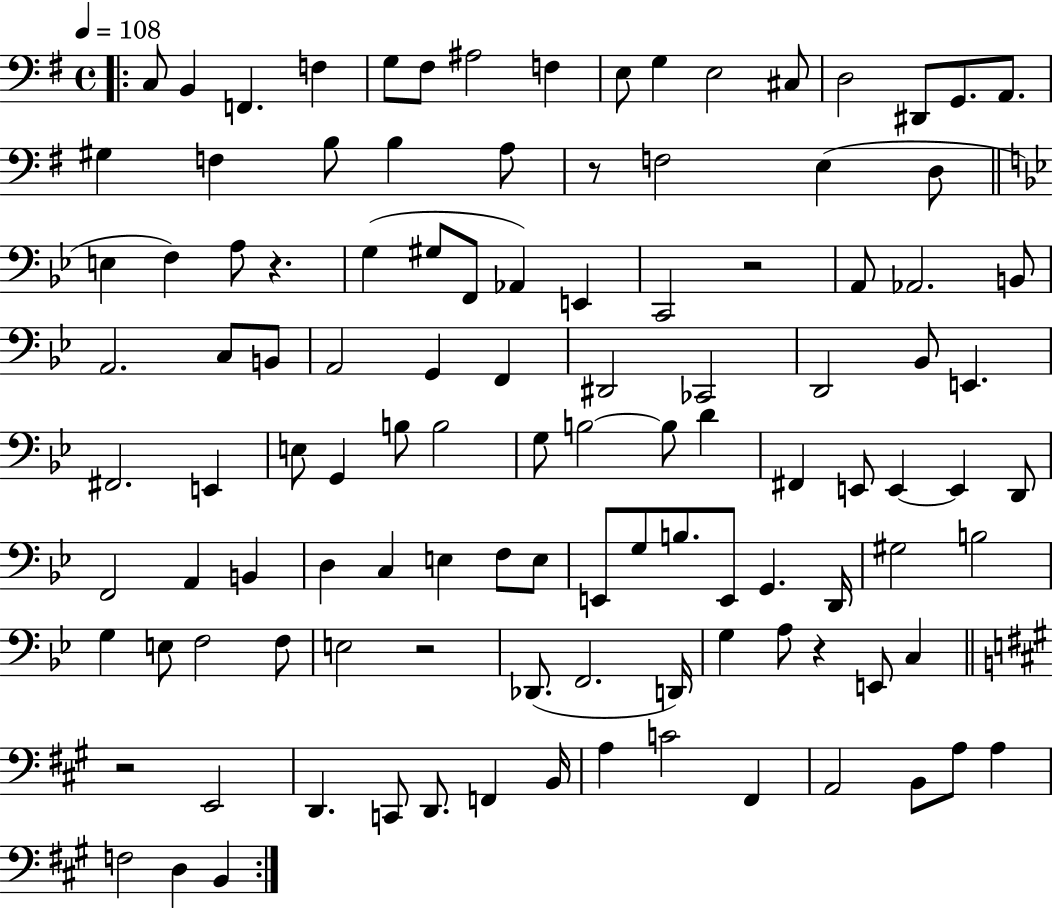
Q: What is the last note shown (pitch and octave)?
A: B2